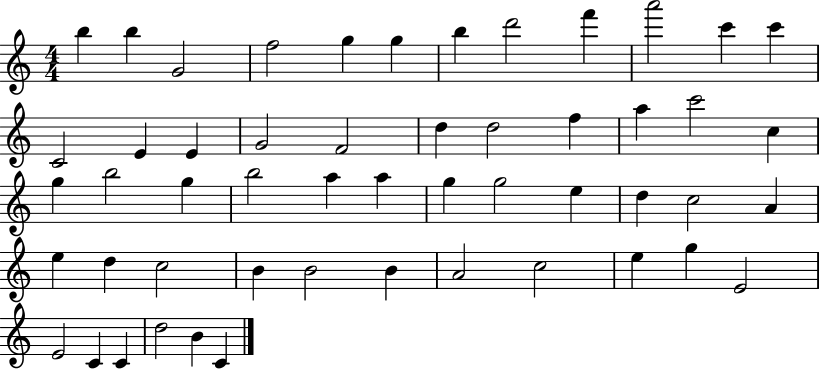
X:1
T:
M:4/4
L:1/8
K:C
b2 b2 G4 | f4 g2 g2 | b2 d'4 f'2 | a'4 c'2 c'2 |
C4 E2 E2 | G4 F4 | d2 d4 f2 | a2 c'4 c2 |
g2 b4 g2 | b4 a2 a2 | g2 g4 e2 | d2 c4 A2 |
e2 d2 c4 | B2 B4 B2 | A4 c4 | e2 g2 E4 |
E4 C2 C2 | d4 B2 C2 |]